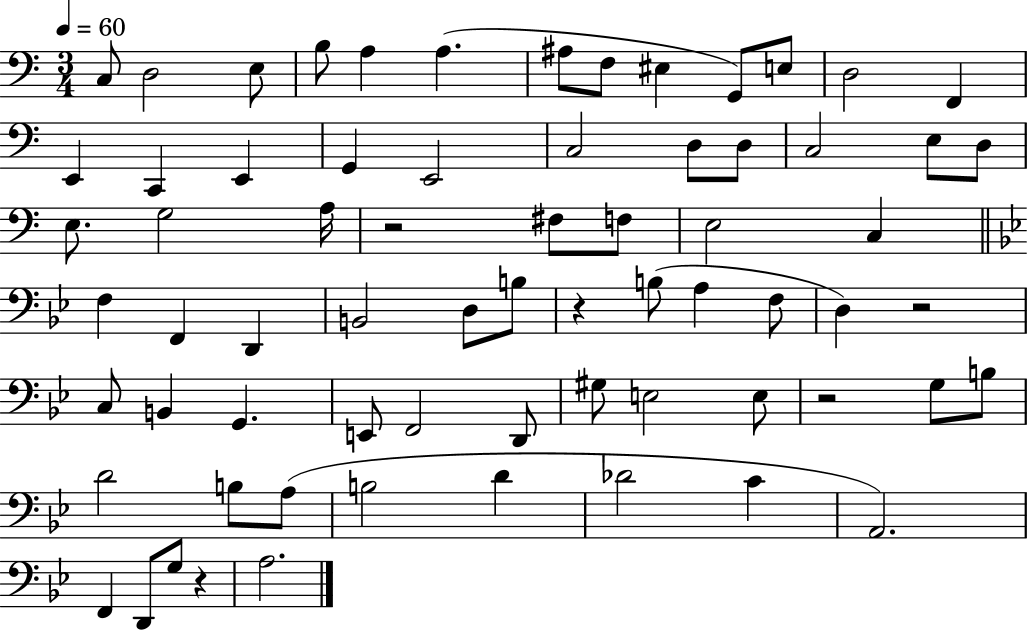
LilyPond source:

{
  \clef bass
  \numericTimeSignature
  \time 3/4
  \key c \major
  \tempo 4 = 60
  c8 d2 e8 | b8 a4 a4.( | ais8 f8 eis4 g,8) e8 | d2 f,4 | \break e,4 c,4 e,4 | g,4 e,2 | c2 d8 d8 | c2 e8 d8 | \break e8. g2 a16 | r2 fis8 f8 | e2 c4 | \bar "||" \break \key g \minor f4 f,4 d,4 | b,2 d8 b8 | r4 b8( a4 f8 | d4) r2 | \break c8 b,4 g,4. | e,8 f,2 d,8 | gis8 e2 e8 | r2 g8 b8 | \break d'2 b8 a8( | b2 d'4 | des'2 c'4 | a,2.) | \break f,4 d,8 g8 r4 | a2. | \bar "|."
}